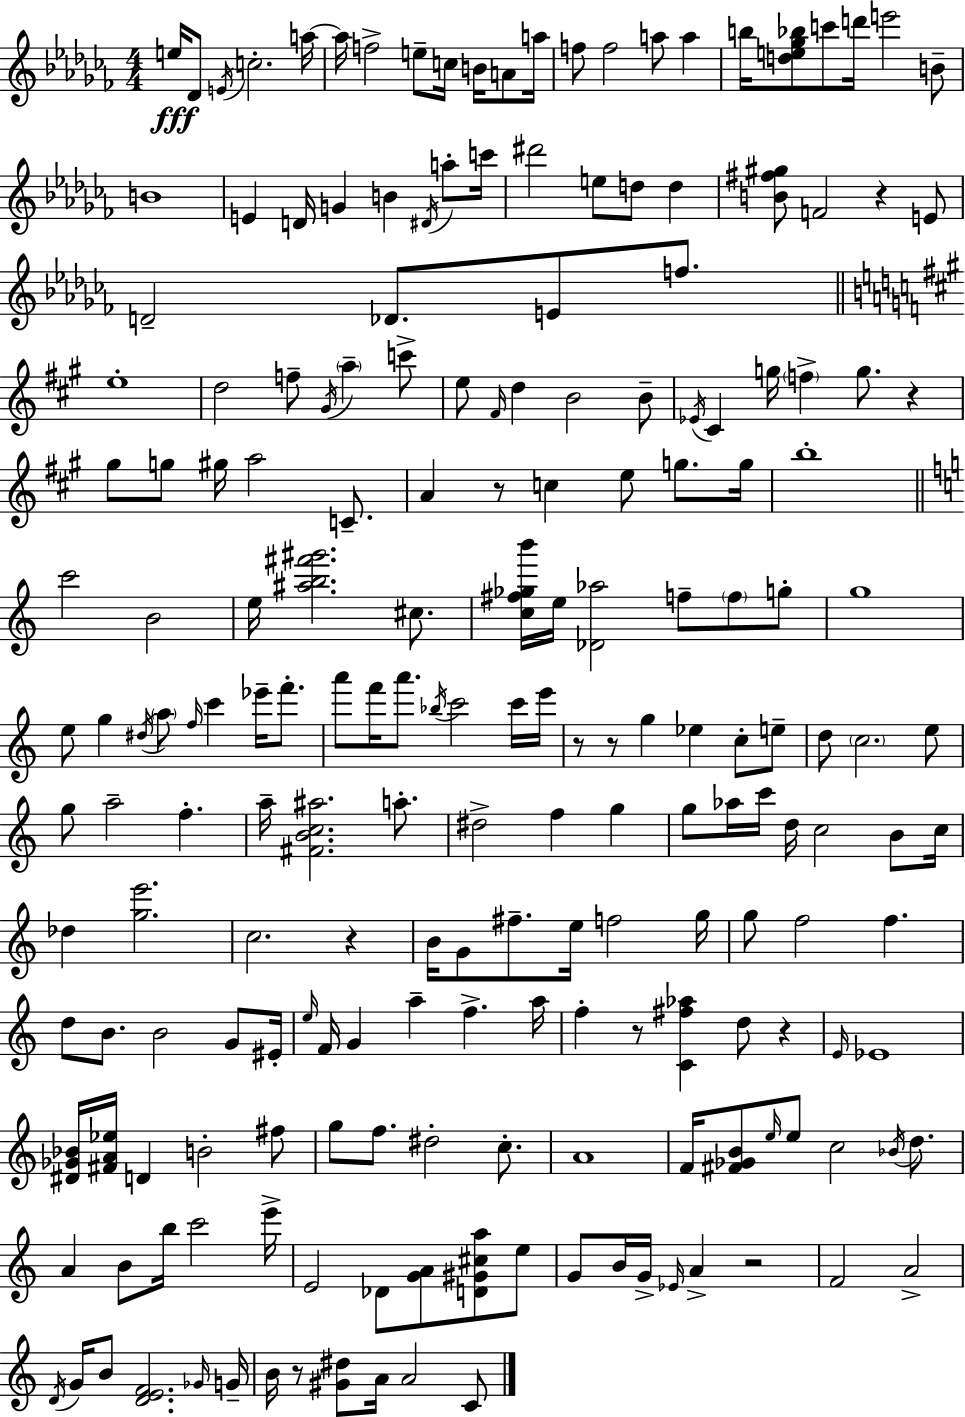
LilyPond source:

{
  \clef treble
  \numericTimeSignature
  \time 4/4
  \key aes \minor
  e''16\fff des'8 \acciaccatura { e'16 } c''2.-. a''16~ | a''16 f''2-> e''8-- c''16 b'16 a'8 a''16 | f''8 f''2 a''8 a''4 | b''16 <d'' e'' ges'' bes''>8 c'''8 d'''16 e'''2 b'8-- | \break b'1 | e'4 d'16 g'4 b'4 \acciaccatura { dis'16 } a''8-. c'''16 | dis'''2 e''8 d''8 d''4 | <b' fis'' gis''>8 f'2 r4 e'8 | \break d'2-- des'8. e'8 f''8. | \bar "||" \break \key a \major e''1-. | d''2 f''8-- \acciaccatura { gis'16 } \parenthesize a''4-- c'''8-> | e''8 \grace { fis'16 } d''4 b'2 b'8-- | \acciaccatura { ees'16 } cis'4 g''16 \parenthesize f''4-> g''8. r4 | \break gis''8 g''8 gis''16 a''2 c'8.-- | a'4 r8 c''4 e''8 g''8. g''16 | b''1-. | \bar "||" \break \key c \major c'''2 b'2 | e''16 <ais'' b'' fis''' gis'''>2. cis''8. | <c'' fis'' ges'' b'''>16 e''16 <des' aes''>2 f''8-- \parenthesize f''8 g''8-. | g''1 | \break e''8 g''4 \acciaccatura { dis''16 } \parenthesize a''8 \grace { f''16 } c'''4 ees'''16-- f'''8.-. | a'''8 f'''16 a'''8. \acciaccatura { bes''16 } c'''2 c'''16 e'''16 | r8 r8 g''4 ees''4 c''8-. e''8-- | d''8 \parenthesize c''2. e''8 | \break g''8 a''2-- f''4.-. | a''16-- <fis' b' c'' ais''>2. a''8.-. | dis''2-> f''4 g''4 | g''8 aes''16 c'''16 d''16 c''2 b'8 c''16 | \break des''4 <g'' e'''>2. | c''2. r4 | b'16 g'8 fis''8.-- e''16 f''2 g''16 | g''8 f''2 f''4. | \break d''8 b'8. b'2 g'8 eis'16-. | \grace { e''16 } f'16 g'4 a''4-- f''4.-> a''16 | f''4-. r8 <c' fis'' aes''>4 d''8 r4 | \grace { e'16 } ees'1 | \break <dis' ges' bes'>16 <fis' a' ees''>16 d'4 b'2-. fis''8 | g''8 f''8. dis''2-. c''8.-. | a'1 | f'16 <fis' ges' b'>8 \grace { e''16 } e''8 c''2 \acciaccatura { bes'16 } d''8. | \break a'4 b'8 b''16 c'''2 e'''16-> | e'2 des'8 <g' a'>8 <d' gis' cis'' a''>8 e''8 | g'8 b'16 g'16-> \grace { ees'16 } a'4-> r2 | f'2 a'2-> | \break \acciaccatura { d'16 } g'16 b'8 <d' e' f'>2. \grace { ges'16 } g'16-- | b'16 r8 <gis' dis''>8 a'16 a'2 c'8 | \bar "|."
}